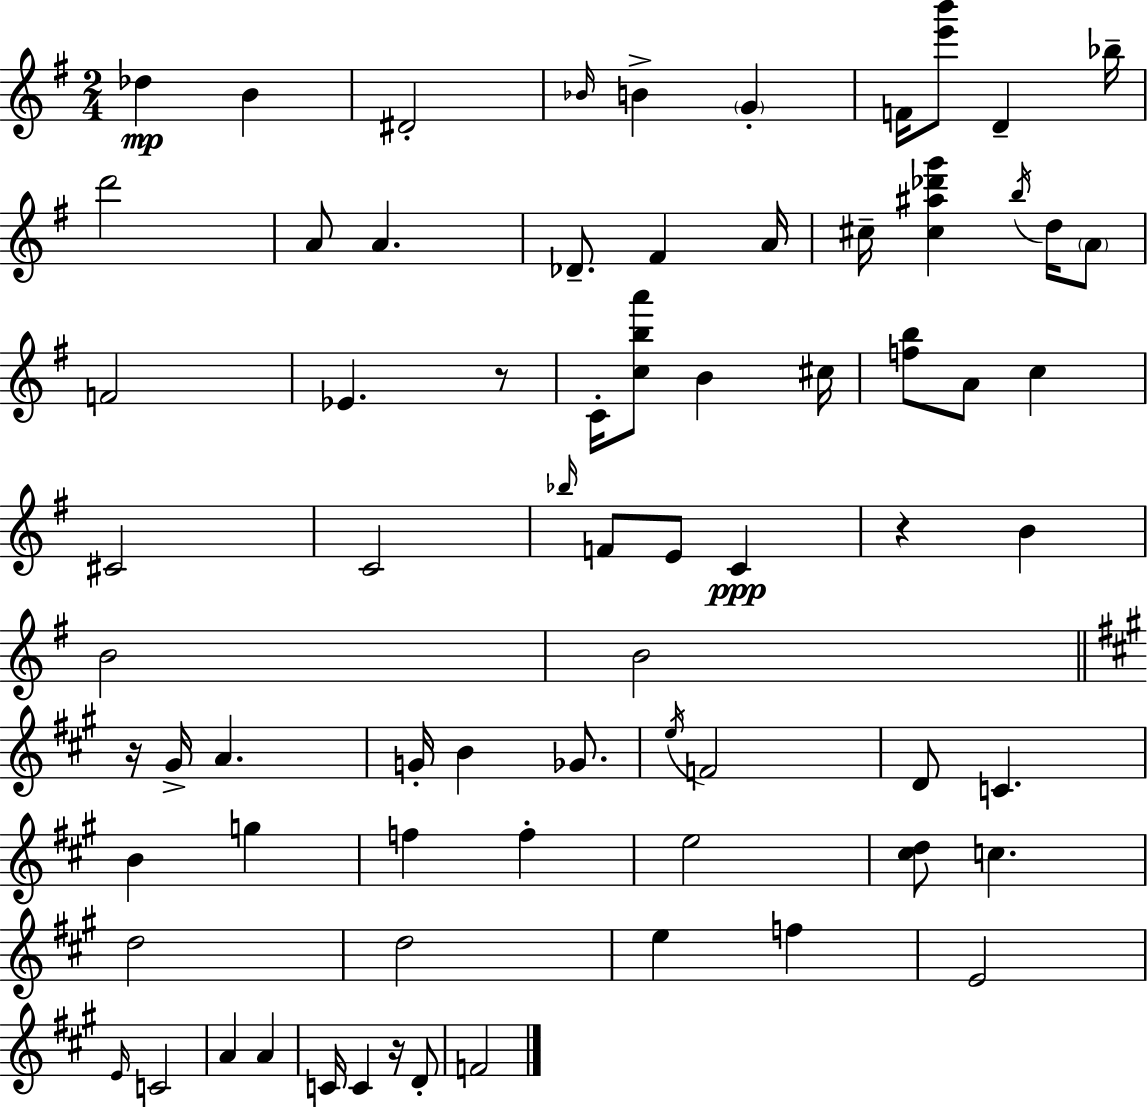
X:1
T:
M:2/4
L:1/8
K:G
!mp!_d2 B2 | .^D4 | {_B/2} !accent!=B2 .G2 | =F/2 [e'b'] !tenuto!D2 !tenuto!_b/2 |
d'4 | A A3 | !tenuto!_D3/2 F2 A/2 | !tenuto!^c/2 [^c^a_d'g']2 {/b/2} =d/2 =A |
=F4 | _E3 z | .C/2 [cba'] B2 ^c/2 | [=fb] A c2 |
^C4 | C4 | {_b/2} =F E !ppp!C2 | z2 B2 |
B4 | B4 ||
K:A
z/2 !accent!G/2 A3 | .=G/2 B2 _G3/2 | {/e/2} =F4 | D =C3 |
B2 =g2 | =f2 .=f2 | e4 | [cd] =c3 |
d4 | d4 | e2 =f2 | E4 |
{E/2} =C4 | A2 A2 | =C/2 =C2 z/2 .D | =F4 |]